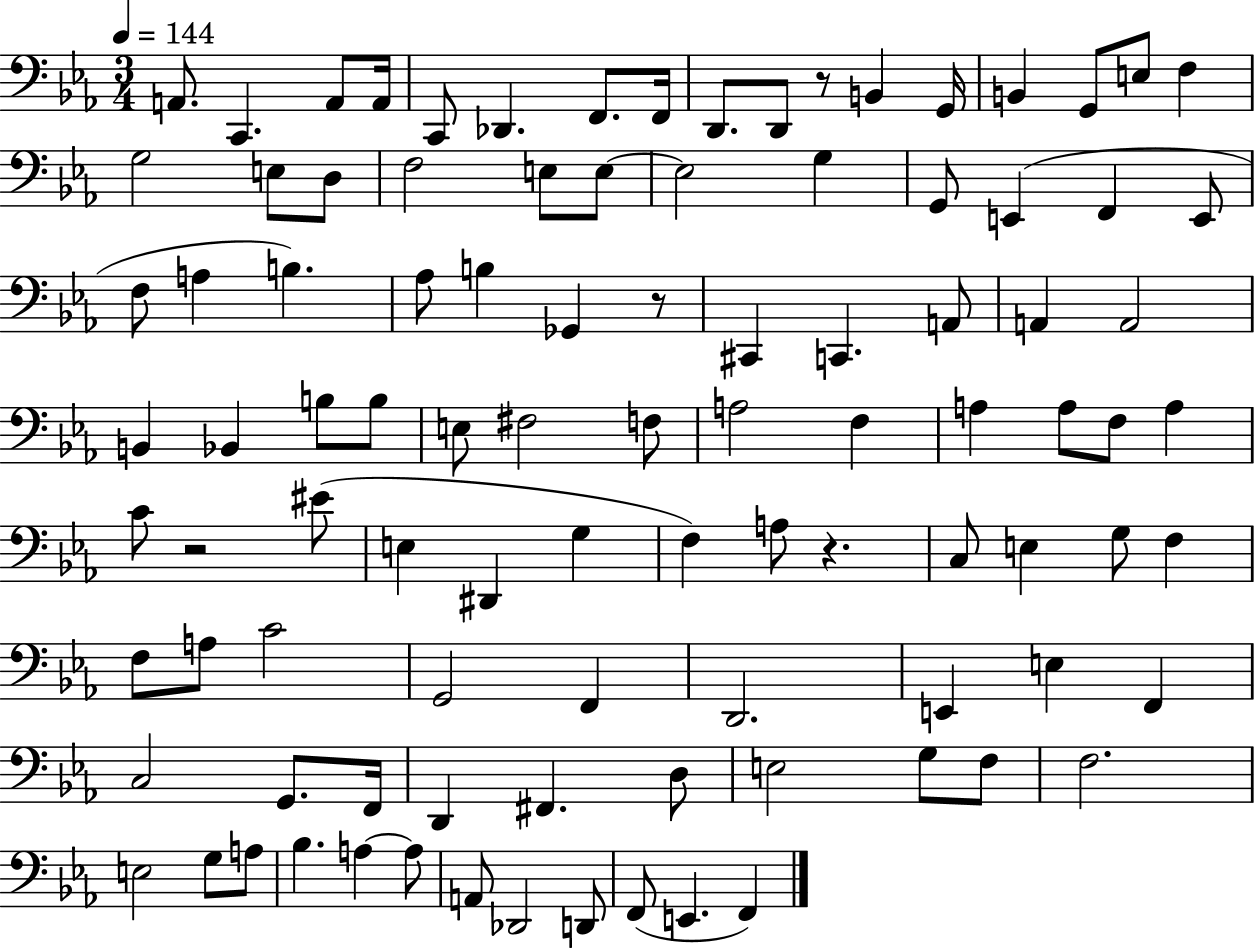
X:1
T:
M:3/4
L:1/8
Q:1/4=144
K:Eb clef=bass
=A,,3/2 C,,3 =A,, =A,,/2 | C,, _D,,3 F,,3/2 F,,/2 | D,,3/2 D,, z =B,,2 G,,/2 | =B,,2 G,, =E, F,2 |
G,4 =E, D, | F,4 =E, =E,- | =E,4 G,2 | G,, (=E,,2 F,,2 =E,, |
F, =A,2 =B,3) | A, =B,2 _G,,2 z | ^C,,2 =C,,3 =A,, | =A,,2 =A,,4 |
=B,,2 _B,,2 =B, =B, | =E, ^F,4 =F, | =A,4 F,2 | =A,2 =A, F, =A,2 |
C z4 (^E | =E,2 ^D,,2 G,2 | F,2) =A, z3 | C, =E,2 G, F,2 |
F, =A, C4 | G,,4 F,,2 | D,,6 | =E,,2 =E,2 F,,2 |
C,4 G,,3/2 F,,/2 | D,,2 ^F,,3 D, | =E,4 G, F, | F,6 |
=E,4 G, =A, | B,3 =A,2- =A, | =A,, _D,,4 =D,, | (F,, =E,,3 F,,2) |]